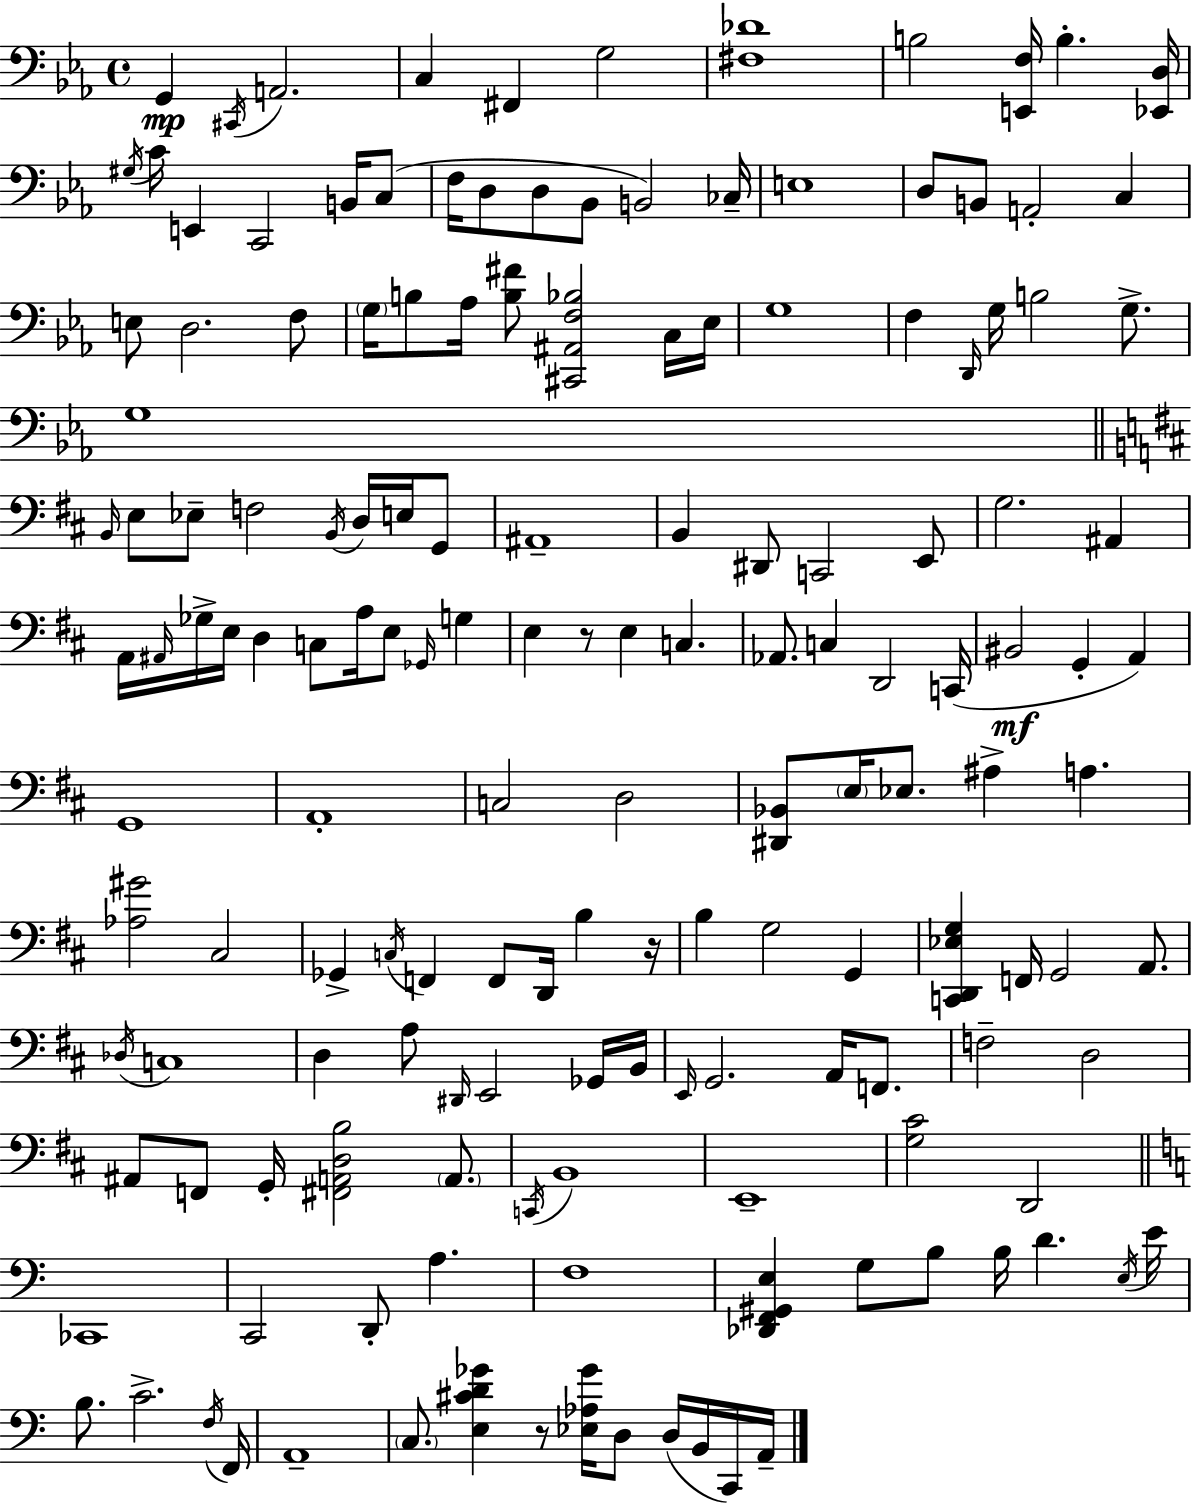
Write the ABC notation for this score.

X:1
T:
M:C
L:1/8
K:Eb clef=bass
!mp!G,,2 {/^C,,/2} =A,,6 | C,2 ^F,,2 G,4 | [^F,_D]8 | =B,4 [=E,,F,]/2 .=B,3 [_E,,D,]/2 |
{/^G,/2} C/2 =E,,2 C,,4 =B,,/2 (C, | F,/2 D, D, B,, =B,,4) !tenuto!_C,/2 | =E,8 | D, =B,, .=A,,4 C,2 |
=E, D,6 F, | G,/2 =B, A,/2 [=B,^F] [^C,,^A,,=F,_B,]4 =C,/2 E,/2 | G,8 | F,2 {D,,/2} G,/2 =B,4 !accent!G,3/2 |
G,8 ||
K:Bm clef=bass
{B,,/2} E, !tenuto!_E, =F,4 {/B,,/2} D,/2 =E,/2 G,, | !tenuto!^A,,8 | B,,2 ^D,, =C,,4 E,, | G,6 ^A,,2 |
A,,/2 {^A,,/2} !accent!_G,/2 E,/2 D,2 =C, =A,/2 E, {_G,,/2} =G,2 | E,2 z E,2 =C,3 | _A,,3/2 =C,2 D,,4 (=C,,/2 | !mf!^B,,4 .G,,2 A,,2) |
G,,8 | .A,,8 | =C,4 D,4 | [^D,,_B,,] E,/2 _E,3/2 !accent!^A,2 =A,3 |
[_A,^G]4 C,4 | !accent!_G,,2 {/=C,/2} =F,,2 =F,, D,,/2 B,2 z/2 | B,2 G,4 G,,2 | [=C,,D,,_E,G,]2 =F,,/2 G,,4 A,,3/2 |
{/_D,/2} =C,8 | D,2 A, {^D,,/2} E,,4 _G,,/2 B,,/2 | {E,,/2} G,,6 A,,/2 =F,,3/2 | !tenuto!=F,4 D,4 |
^A,, =F,, .G,,/2 [^F,,=A,,D,B,]4 =A,,3/2 | {/=C,,/2} B,,8 | !tenuto!E,,8 | [G,C]4 D,,4 ||
K:C clef=bass
_C,,8 | C,,4 .D,, A,3 | F,8 | [_D,,F,,^G,,E,]2 =G, B, B,/2 =D3 {/E,/2} E/2 |
B,3/2 !accent!C6 {/F,/2} F,,/2 | !tenuto!A,,8 | C,3/2 [E,^CD_G]2 z [_E,_A,_G]/2 D, (D,/2 B,,/2 =C,,/2) !tenuto!=A,,/2 |]